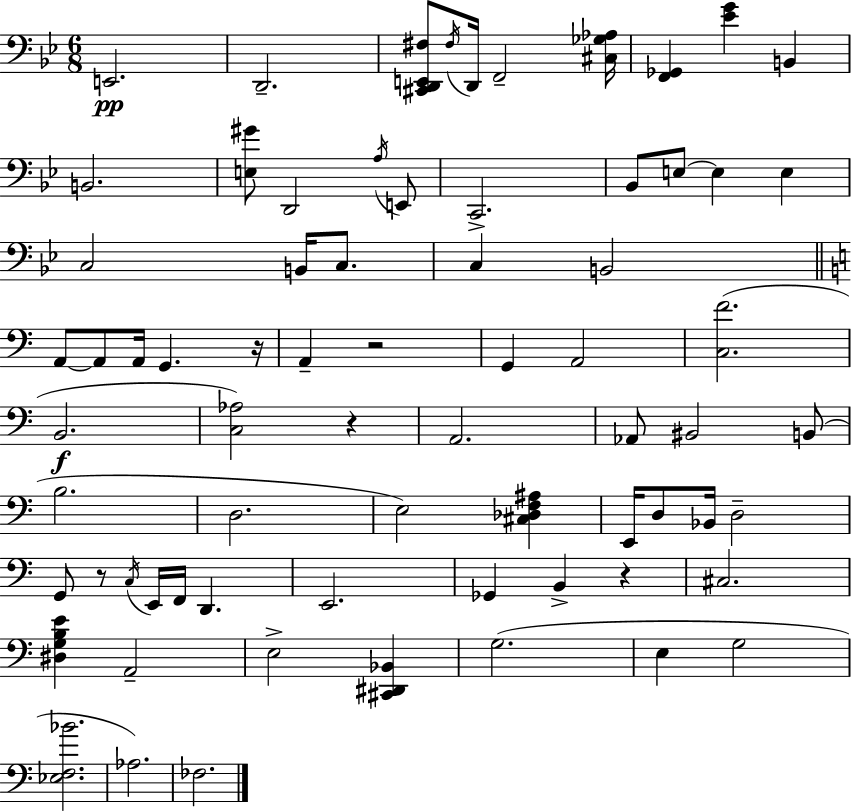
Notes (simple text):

E2/h. D2/h. [C#2,D2,E2,F#3]/e {F#3/s} D2/s F2/h [C#3,Gb3,Ab3]/s [F2,Gb2]/q [Eb4,G4]/q B2/q B2/h. [E3,G#4]/e D2/h {A3/s} E2/e C2/h. Bb2/e E3/e E3/q E3/q C3/h B2/s C3/e. C3/q B2/h A2/e A2/e A2/s G2/q. R/s A2/q R/h G2/q A2/h [C3,F4]/h. B2/h. [C3,Ab3]/h R/q A2/h. Ab2/e B#2/h B2/e B3/h. D3/h. E3/h [C#3,Db3,F3,A#3]/q E2/s D3/e Bb2/s D3/h G2/e R/e {C3/s} E2/s F2/s D2/q. E2/h. Gb2/q B2/q R/q C#3/h. [D#3,G3,B3,E4]/q A2/h E3/h [C#2,D#2,Bb2]/q G3/h. E3/q G3/h [Eb3,F3,Bb4]/h. Ab3/h. Fb3/h.